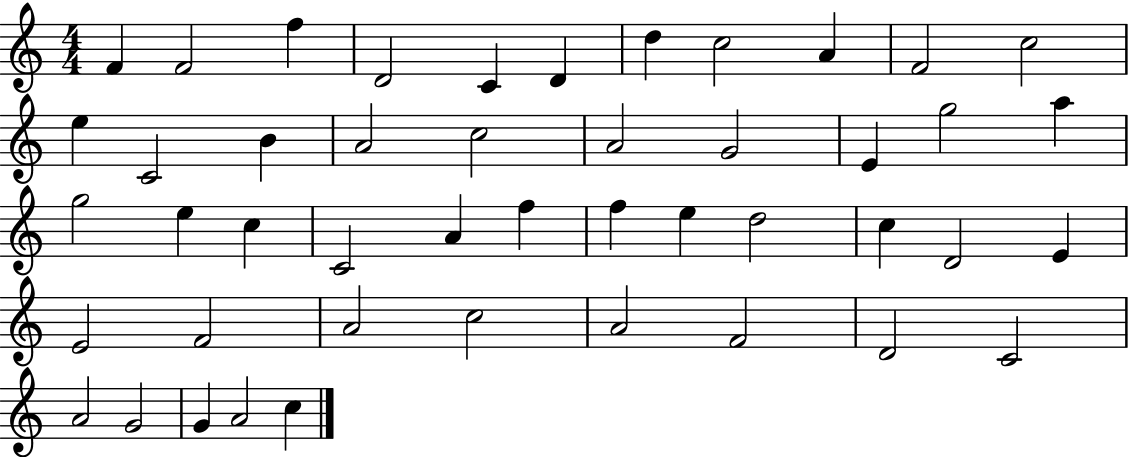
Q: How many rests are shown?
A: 0